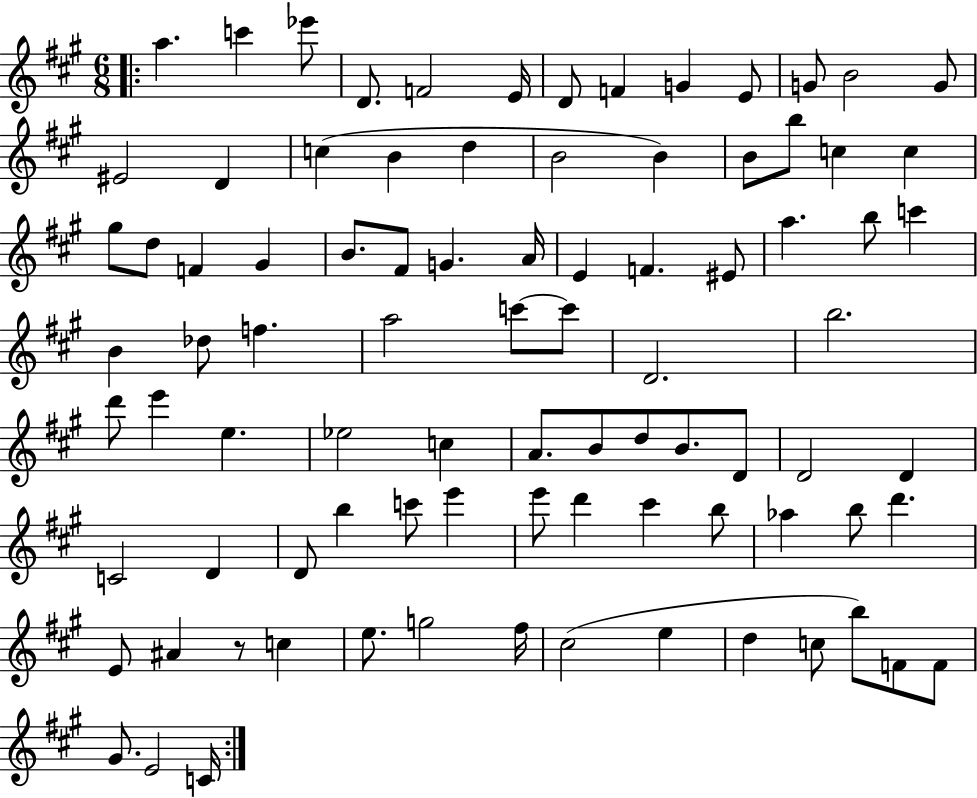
X:1
T:
M:6/8
L:1/8
K:A
|: a3 =c'2 _e' | D3/2 =F4 E/2 | D =F2 =G2 E | =G B4 =G |
^E4 D2 | (=c2 B2 d2 | B4 B2) | B b =c2 =c2 |
g d =F2 G2 | B3/2 F =G3 A/2 | E2 =F3 ^E | a3 b =c'2 |
B2 _d =f3 | a4 =c'- =c' | D6 | b6 |
d' e'2 e3 | _e4 =c2 | A3/2 B d B3/2 D | D4 D2 |
=C4 D2 | D b2 =c' e'2 | e' d'2 c'2 b | _a2 b d'3 |
E ^A2 z =c2 | e3/2 =g4 f/2 | (c4 e2 | d2 =c b) =F =F |
G3/2 E4 =C/2 :|